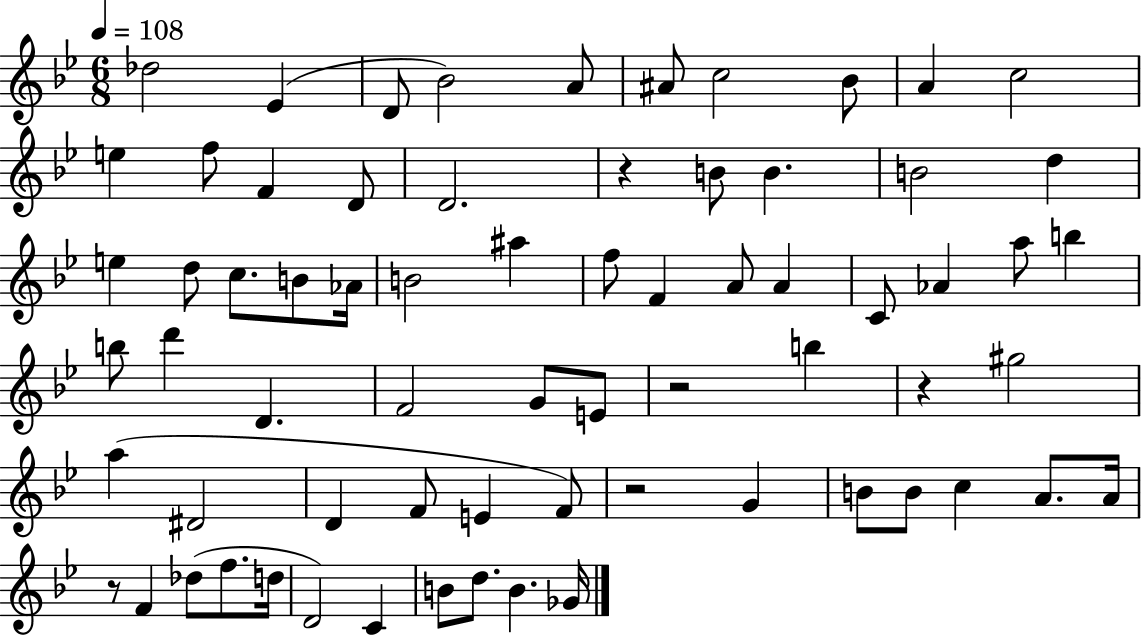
{
  \clef treble
  \numericTimeSignature
  \time 6/8
  \key bes \major
  \tempo 4 = 108
  des''2 ees'4( | d'8 bes'2) a'8 | ais'8 c''2 bes'8 | a'4 c''2 | \break e''4 f''8 f'4 d'8 | d'2. | r4 b'8 b'4. | b'2 d''4 | \break e''4 d''8 c''8. b'8 aes'16 | b'2 ais''4 | f''8 f'4 a'8 a'4 | c'8 aes'4 a''8 b''4 | \break b''8 d'''4 d'4. | f'2 g'8 e'8 | r2 b''4 | r4 gis''2 | \break a''4( dis'2 | d'4 f'8 e'4 f'8) | r2 g'4 | b'8 b'8 c''4 a'8. a'16 | \break r8 f'4 des''8( f''8. d''16 | d'2) c'4 | b'8 d''8. b'4. ges'16 | \bar "|."
}